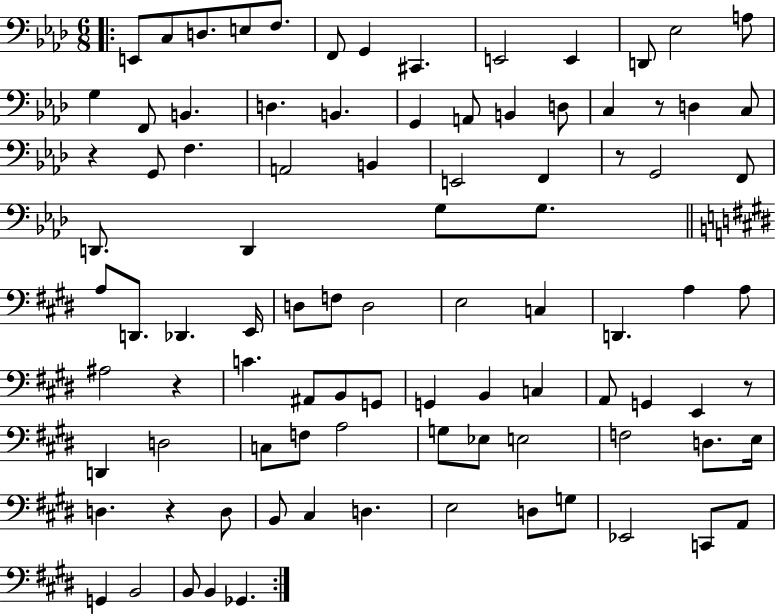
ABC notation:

X:1
T:
M:6/8
L:1/8
K:Ab clef=bass
|: =E,, C, =D,3/2 =E, F,3/2 | F,, G,,2 ^C,,3 | =E,,4 =E,,2 | =D,, E,4 =A, |
G,2 F,, =B,,3 | =D,3 =B,,3 | G,,2 =A,, =B,,2 =D, | C,2 z =D,2 C, |
z2 G,, F,3 | =A,,4 =B,,2 | =E,,4 F,,2 | z G,,4 F,, |
=D,,3/2 =D,,2 G, G,3/2 ||
K:E clef=bass
A, =D,,3/2 _D,,3 E,,/2 | =D, =F, =D,4 | E,4 =C,2 | =D,,3 A,2 A, |
^A,4 z2 | =C3 ^A,, B,, =G,, | =G,,2 B,,2 =C,2 | A,, =G,,2 E,,2 z |
=D,,2 =D,4 | =C, =F, A,4 | =G, _E, =E,4 | =F,4 =D,3/2 E,/2 |
=D,3 z2 =D, | B,, C,2 =D,3 | E,4 =D, =G, | _E,,4 =C,, A,, |
=G,,2 B,,4 | B,, B,,2 _G,,3 :|